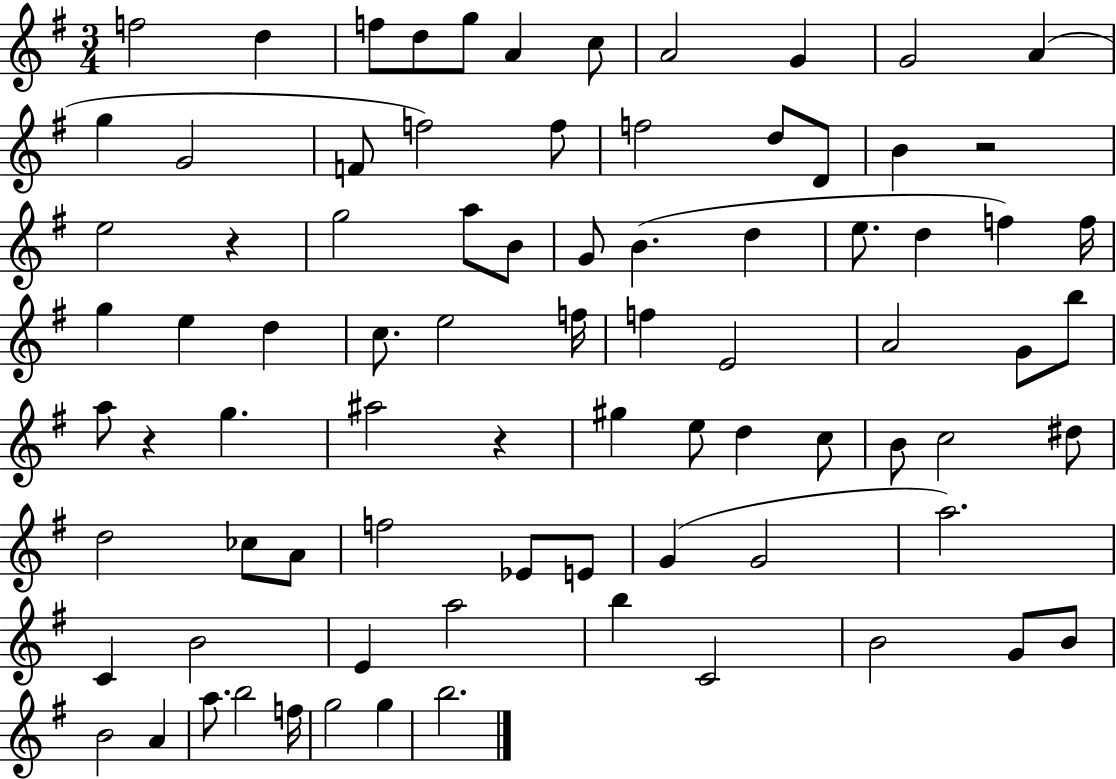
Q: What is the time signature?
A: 3/4